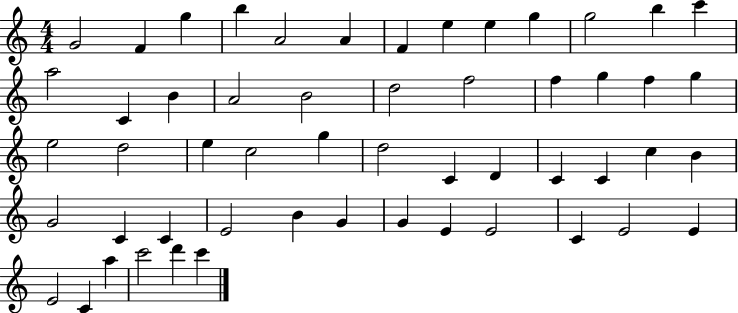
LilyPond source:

{
  \clef treble
  \numericTimeSignature
  \time 4/4
  \key c \major
  g'2 f'4 g''4 | b''4 a'2 a'4 | f'4 e''4 e''4 g''4 | g''2 b''4 c'''4 | \break a''2 c'4 b'4 | a'2 b'2 | d''2 f''2 | f''4 g''4 f''4 g''4 | \break e''2 d''2 | e''4 c''2 g''4 | d''2 c'4 d'4 | c'4 c'4 c''4 b'4 | \break g'2 c'4 c'4 | e'2 b'4 g'4 | g'4 e'4 e'2 | c'4 e'2 e'4 | \break e'2 c'4 a''4 | c'''2 d'''4 c'''4 | \bar "|."
}